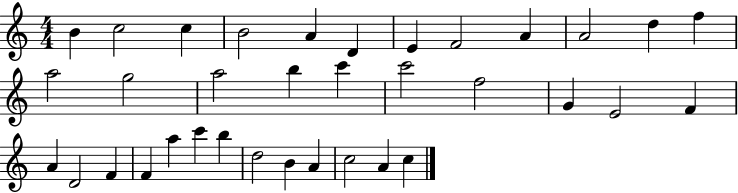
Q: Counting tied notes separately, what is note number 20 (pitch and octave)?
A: G4